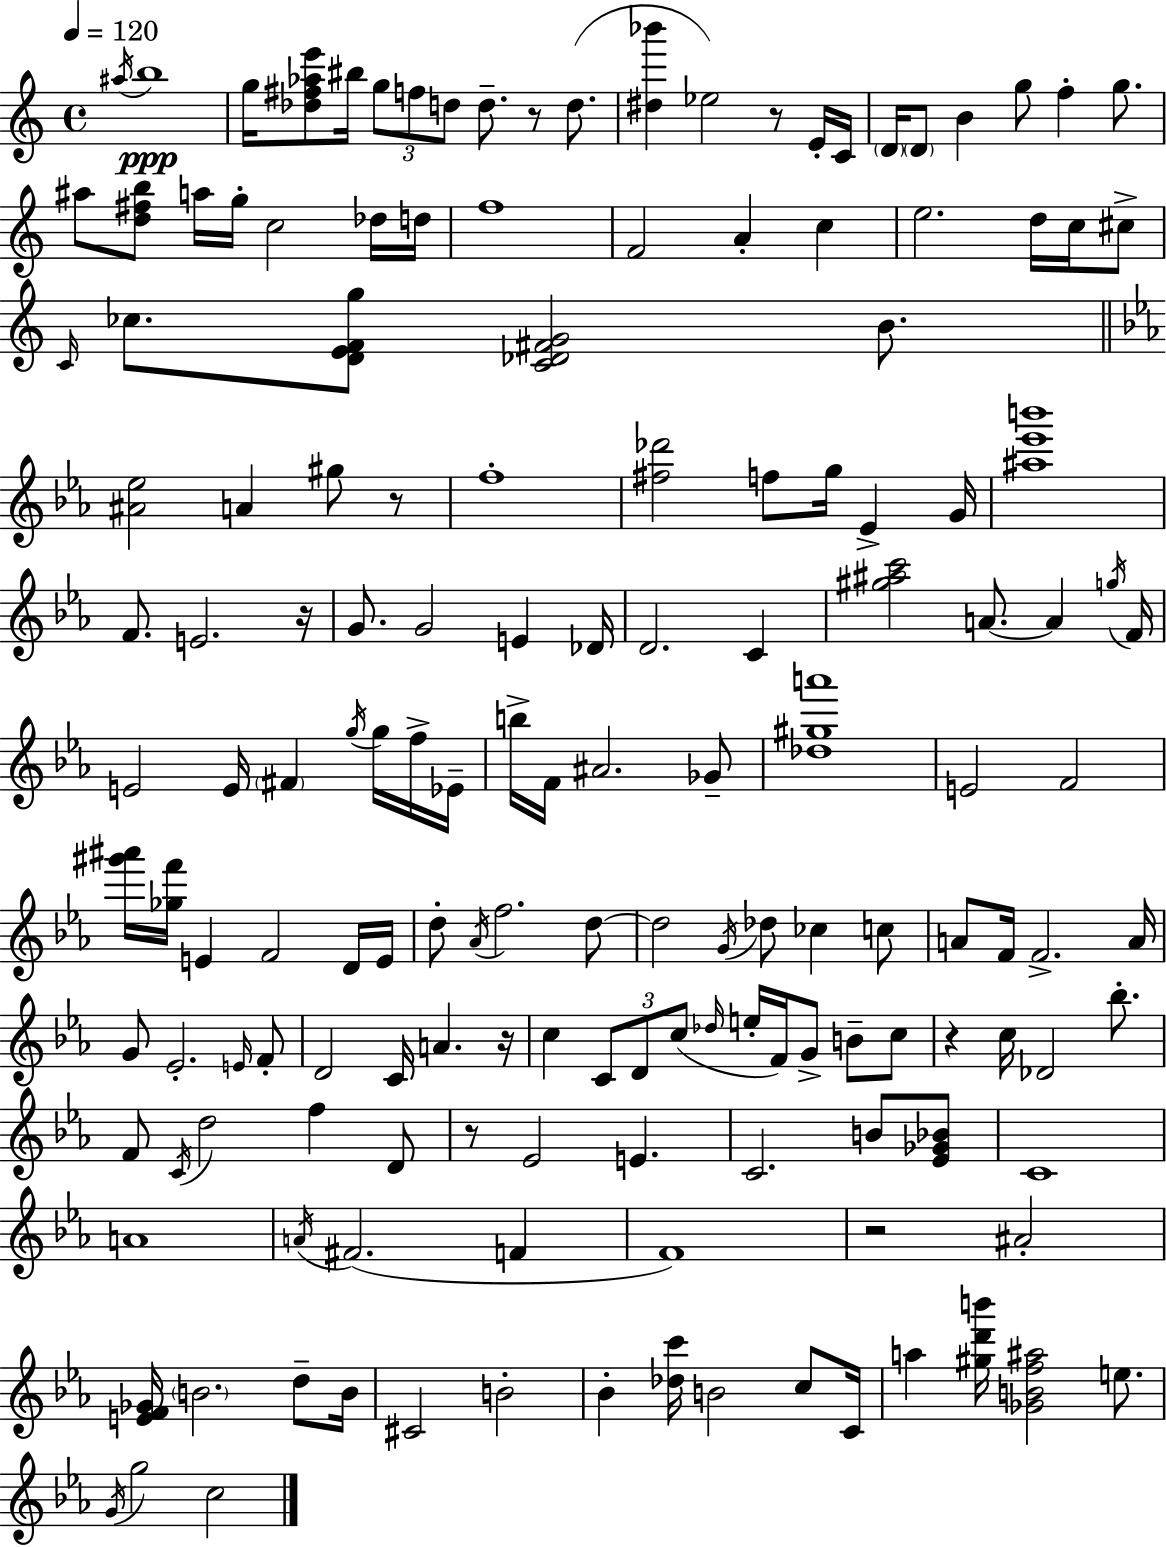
X:1
T:
M:C
L:1/8
Q:1/4=120
K:C
{/^a/2} !ppp!b8 | g/2 [_d^f_ae'] ^b/2 (3g =f =d !tenuto!=d3/2 z (=d3/2 | [^d_b']2 _e4) z .=E/2 C/2 | D/2 D B2 g .f2 g3/2 |
^a [d^fb] =a/2 .g/2 c4 _d/2 =d/2 | f8 | F4 .A2 c2 | e6 d/2 c/2 !accent!^c |
{C/2} _c3/2 [DEFg] [=C_D^FG]4 B3/2 ||
K:Cm
[^Ae]4 =A2 ^g z | .f8 | [^f_d']4 =f g/2 !accent!E2 G/2 | [^ae'=b']8 |
F3/2 =E6 z/2 | G3/2 G4 =E2 _D/2 | D6 C2 | [^g^ac']4 =A3/2- =A2 {/=g/2} F/2 |
=E4 =E/2 ^F2 {/g/2} g/2 !accent!=f/2 !tenuto!_E/2 | !accent!=b/2 F/2 ^A6 !tenuto!_G | [_d^g=a']8 | =E4 F4 |
[^g'^a']/2 [_gf']/2 =E2 F4 D/2 =E/2 | .d {/A/2} f6 d- | d4 {/G/2} _d _c2 =c | =A F/2 !accent!F6 =A/2 |
G .E6 {=E/2} .F | D4 C/2 =A3 z/2 | c2 (3C D (c {_d/2} .=e/2 F/2) !accent!G !tenuto!=B c | z2 c/2 _D4 .b3/2 |
F {/C/2} d4 f2 D | z E4 =E3 | C6 =B [E_G_B] | C8 |
=A8 | {/=A/2} (^F6 =F2 | F8) | z4 .^A4 |
[=EF_G]/2 =B6 !tenuto!d =B/2 | ^C4 .=B4 | .B2 [_dc']/2 =B4 c C/2 | =a2 [^gd'=b']/2 [_G=Bf^a]4 =e3/2 |
{/G/2} g4 c4 |]